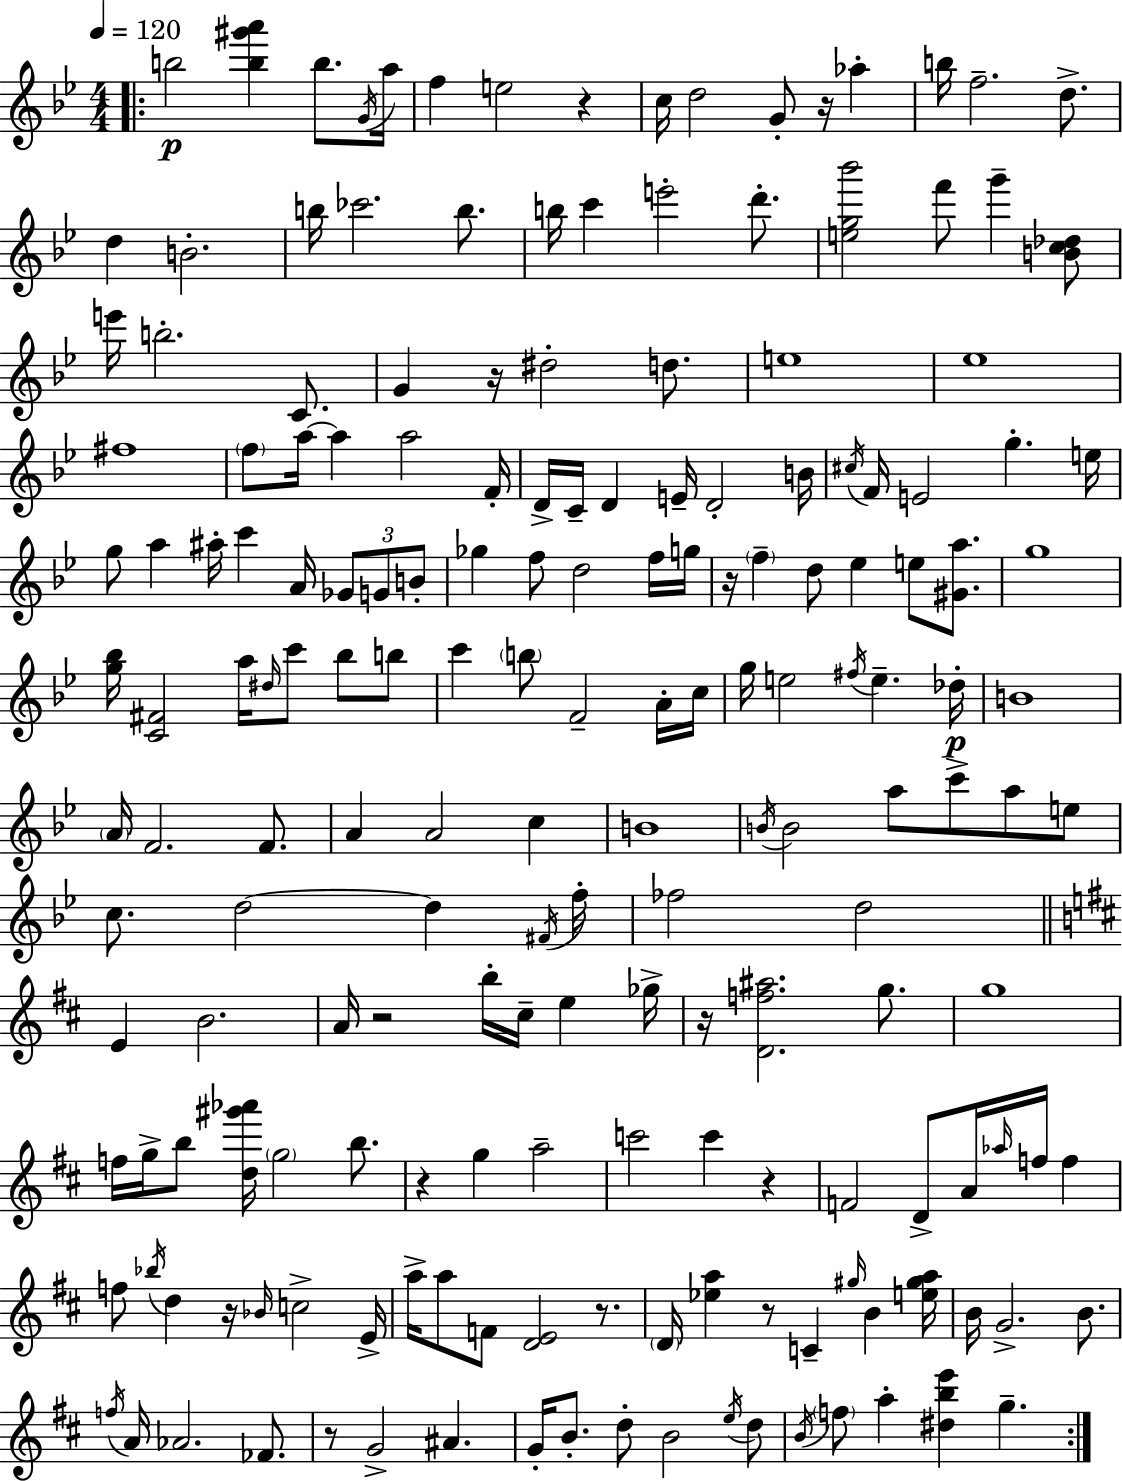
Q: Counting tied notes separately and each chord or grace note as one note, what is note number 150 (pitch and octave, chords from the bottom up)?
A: B4